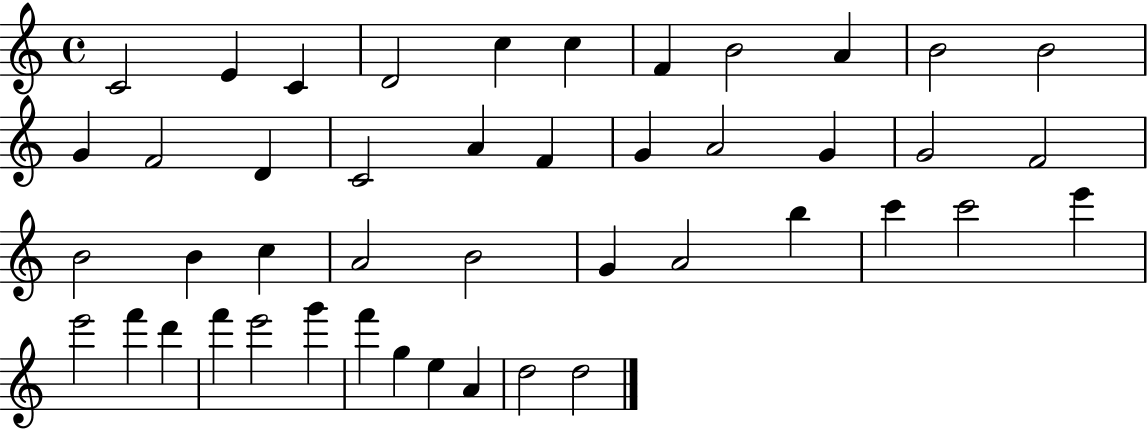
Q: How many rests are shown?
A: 0